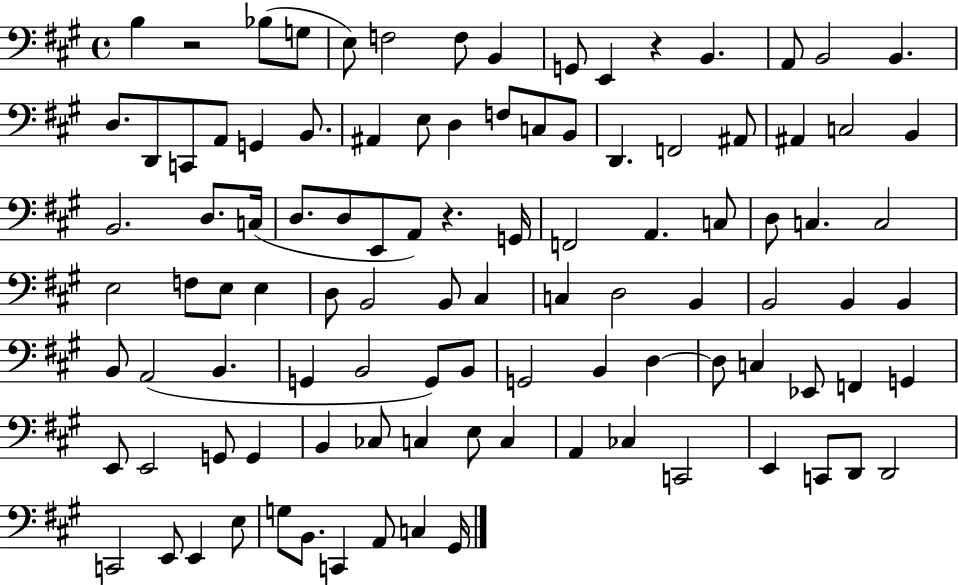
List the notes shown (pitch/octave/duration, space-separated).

B3/q R/h Bb3/e G3/e E3/e F3/h F3/e B2/q G2/e E2/q R/q B2/q. A2/e B2/h B2/q. D3/e. D2/e C2/e A2/e G2/q B2/e. A#2/q E3/e D3/q F3/e C3/e B2/e D2/q. F2/h A#2/e A#2/q C3/h B2/q B2/h. D3/e. C3/s D3/e. D3/e E2/e A2/e R/q. G2/s F2/h A2/q. C3/e D3/e C3/q. C3/h E3/h F3/e E3/e E3/q D3/e B2/h B2/e C#3/q C3/q D3/h B2/q B2/h B2/q B2/q B2/e A2/h B2/q. G2/q B2/h G2/e B2/e G2/h B2/q D3/q D3/e C3/q Eb2/e F2/q G2/q E2/e E2/h G2/e G2/q B2/q Cb3/e C3/q E3/e C3/q A2/q Cb3/q C2/h E2/q C2/e D2/e D2/h C2/h E2/e E2/q E3/e G3/e B2/e. C2/q A2/e C3/q G#2/s